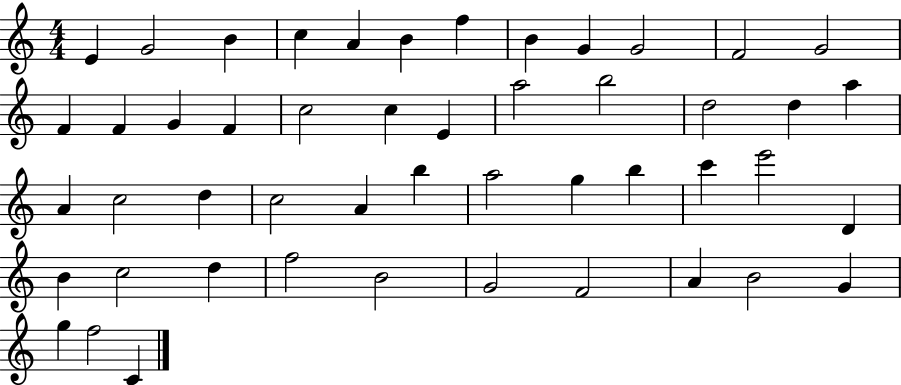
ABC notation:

X:1
T:
M:4/4
L:1/8
K:C
E2 G4 B2 | c2 A2 B2 f2 | B2 G2 G4 | F4 G4 |
F2 F2 G2 F2 | c4 c2 E2 | a4 b4 | d4 d2 a2 |
A2 c4 d2 | c4 A2 b2 | a4 g2 b2 | c'2 e'4 D2 |
B2 c4 d2 | f4 B4 | G4 F4 | A2 B4 G2 |
g2 f4 C2 |]